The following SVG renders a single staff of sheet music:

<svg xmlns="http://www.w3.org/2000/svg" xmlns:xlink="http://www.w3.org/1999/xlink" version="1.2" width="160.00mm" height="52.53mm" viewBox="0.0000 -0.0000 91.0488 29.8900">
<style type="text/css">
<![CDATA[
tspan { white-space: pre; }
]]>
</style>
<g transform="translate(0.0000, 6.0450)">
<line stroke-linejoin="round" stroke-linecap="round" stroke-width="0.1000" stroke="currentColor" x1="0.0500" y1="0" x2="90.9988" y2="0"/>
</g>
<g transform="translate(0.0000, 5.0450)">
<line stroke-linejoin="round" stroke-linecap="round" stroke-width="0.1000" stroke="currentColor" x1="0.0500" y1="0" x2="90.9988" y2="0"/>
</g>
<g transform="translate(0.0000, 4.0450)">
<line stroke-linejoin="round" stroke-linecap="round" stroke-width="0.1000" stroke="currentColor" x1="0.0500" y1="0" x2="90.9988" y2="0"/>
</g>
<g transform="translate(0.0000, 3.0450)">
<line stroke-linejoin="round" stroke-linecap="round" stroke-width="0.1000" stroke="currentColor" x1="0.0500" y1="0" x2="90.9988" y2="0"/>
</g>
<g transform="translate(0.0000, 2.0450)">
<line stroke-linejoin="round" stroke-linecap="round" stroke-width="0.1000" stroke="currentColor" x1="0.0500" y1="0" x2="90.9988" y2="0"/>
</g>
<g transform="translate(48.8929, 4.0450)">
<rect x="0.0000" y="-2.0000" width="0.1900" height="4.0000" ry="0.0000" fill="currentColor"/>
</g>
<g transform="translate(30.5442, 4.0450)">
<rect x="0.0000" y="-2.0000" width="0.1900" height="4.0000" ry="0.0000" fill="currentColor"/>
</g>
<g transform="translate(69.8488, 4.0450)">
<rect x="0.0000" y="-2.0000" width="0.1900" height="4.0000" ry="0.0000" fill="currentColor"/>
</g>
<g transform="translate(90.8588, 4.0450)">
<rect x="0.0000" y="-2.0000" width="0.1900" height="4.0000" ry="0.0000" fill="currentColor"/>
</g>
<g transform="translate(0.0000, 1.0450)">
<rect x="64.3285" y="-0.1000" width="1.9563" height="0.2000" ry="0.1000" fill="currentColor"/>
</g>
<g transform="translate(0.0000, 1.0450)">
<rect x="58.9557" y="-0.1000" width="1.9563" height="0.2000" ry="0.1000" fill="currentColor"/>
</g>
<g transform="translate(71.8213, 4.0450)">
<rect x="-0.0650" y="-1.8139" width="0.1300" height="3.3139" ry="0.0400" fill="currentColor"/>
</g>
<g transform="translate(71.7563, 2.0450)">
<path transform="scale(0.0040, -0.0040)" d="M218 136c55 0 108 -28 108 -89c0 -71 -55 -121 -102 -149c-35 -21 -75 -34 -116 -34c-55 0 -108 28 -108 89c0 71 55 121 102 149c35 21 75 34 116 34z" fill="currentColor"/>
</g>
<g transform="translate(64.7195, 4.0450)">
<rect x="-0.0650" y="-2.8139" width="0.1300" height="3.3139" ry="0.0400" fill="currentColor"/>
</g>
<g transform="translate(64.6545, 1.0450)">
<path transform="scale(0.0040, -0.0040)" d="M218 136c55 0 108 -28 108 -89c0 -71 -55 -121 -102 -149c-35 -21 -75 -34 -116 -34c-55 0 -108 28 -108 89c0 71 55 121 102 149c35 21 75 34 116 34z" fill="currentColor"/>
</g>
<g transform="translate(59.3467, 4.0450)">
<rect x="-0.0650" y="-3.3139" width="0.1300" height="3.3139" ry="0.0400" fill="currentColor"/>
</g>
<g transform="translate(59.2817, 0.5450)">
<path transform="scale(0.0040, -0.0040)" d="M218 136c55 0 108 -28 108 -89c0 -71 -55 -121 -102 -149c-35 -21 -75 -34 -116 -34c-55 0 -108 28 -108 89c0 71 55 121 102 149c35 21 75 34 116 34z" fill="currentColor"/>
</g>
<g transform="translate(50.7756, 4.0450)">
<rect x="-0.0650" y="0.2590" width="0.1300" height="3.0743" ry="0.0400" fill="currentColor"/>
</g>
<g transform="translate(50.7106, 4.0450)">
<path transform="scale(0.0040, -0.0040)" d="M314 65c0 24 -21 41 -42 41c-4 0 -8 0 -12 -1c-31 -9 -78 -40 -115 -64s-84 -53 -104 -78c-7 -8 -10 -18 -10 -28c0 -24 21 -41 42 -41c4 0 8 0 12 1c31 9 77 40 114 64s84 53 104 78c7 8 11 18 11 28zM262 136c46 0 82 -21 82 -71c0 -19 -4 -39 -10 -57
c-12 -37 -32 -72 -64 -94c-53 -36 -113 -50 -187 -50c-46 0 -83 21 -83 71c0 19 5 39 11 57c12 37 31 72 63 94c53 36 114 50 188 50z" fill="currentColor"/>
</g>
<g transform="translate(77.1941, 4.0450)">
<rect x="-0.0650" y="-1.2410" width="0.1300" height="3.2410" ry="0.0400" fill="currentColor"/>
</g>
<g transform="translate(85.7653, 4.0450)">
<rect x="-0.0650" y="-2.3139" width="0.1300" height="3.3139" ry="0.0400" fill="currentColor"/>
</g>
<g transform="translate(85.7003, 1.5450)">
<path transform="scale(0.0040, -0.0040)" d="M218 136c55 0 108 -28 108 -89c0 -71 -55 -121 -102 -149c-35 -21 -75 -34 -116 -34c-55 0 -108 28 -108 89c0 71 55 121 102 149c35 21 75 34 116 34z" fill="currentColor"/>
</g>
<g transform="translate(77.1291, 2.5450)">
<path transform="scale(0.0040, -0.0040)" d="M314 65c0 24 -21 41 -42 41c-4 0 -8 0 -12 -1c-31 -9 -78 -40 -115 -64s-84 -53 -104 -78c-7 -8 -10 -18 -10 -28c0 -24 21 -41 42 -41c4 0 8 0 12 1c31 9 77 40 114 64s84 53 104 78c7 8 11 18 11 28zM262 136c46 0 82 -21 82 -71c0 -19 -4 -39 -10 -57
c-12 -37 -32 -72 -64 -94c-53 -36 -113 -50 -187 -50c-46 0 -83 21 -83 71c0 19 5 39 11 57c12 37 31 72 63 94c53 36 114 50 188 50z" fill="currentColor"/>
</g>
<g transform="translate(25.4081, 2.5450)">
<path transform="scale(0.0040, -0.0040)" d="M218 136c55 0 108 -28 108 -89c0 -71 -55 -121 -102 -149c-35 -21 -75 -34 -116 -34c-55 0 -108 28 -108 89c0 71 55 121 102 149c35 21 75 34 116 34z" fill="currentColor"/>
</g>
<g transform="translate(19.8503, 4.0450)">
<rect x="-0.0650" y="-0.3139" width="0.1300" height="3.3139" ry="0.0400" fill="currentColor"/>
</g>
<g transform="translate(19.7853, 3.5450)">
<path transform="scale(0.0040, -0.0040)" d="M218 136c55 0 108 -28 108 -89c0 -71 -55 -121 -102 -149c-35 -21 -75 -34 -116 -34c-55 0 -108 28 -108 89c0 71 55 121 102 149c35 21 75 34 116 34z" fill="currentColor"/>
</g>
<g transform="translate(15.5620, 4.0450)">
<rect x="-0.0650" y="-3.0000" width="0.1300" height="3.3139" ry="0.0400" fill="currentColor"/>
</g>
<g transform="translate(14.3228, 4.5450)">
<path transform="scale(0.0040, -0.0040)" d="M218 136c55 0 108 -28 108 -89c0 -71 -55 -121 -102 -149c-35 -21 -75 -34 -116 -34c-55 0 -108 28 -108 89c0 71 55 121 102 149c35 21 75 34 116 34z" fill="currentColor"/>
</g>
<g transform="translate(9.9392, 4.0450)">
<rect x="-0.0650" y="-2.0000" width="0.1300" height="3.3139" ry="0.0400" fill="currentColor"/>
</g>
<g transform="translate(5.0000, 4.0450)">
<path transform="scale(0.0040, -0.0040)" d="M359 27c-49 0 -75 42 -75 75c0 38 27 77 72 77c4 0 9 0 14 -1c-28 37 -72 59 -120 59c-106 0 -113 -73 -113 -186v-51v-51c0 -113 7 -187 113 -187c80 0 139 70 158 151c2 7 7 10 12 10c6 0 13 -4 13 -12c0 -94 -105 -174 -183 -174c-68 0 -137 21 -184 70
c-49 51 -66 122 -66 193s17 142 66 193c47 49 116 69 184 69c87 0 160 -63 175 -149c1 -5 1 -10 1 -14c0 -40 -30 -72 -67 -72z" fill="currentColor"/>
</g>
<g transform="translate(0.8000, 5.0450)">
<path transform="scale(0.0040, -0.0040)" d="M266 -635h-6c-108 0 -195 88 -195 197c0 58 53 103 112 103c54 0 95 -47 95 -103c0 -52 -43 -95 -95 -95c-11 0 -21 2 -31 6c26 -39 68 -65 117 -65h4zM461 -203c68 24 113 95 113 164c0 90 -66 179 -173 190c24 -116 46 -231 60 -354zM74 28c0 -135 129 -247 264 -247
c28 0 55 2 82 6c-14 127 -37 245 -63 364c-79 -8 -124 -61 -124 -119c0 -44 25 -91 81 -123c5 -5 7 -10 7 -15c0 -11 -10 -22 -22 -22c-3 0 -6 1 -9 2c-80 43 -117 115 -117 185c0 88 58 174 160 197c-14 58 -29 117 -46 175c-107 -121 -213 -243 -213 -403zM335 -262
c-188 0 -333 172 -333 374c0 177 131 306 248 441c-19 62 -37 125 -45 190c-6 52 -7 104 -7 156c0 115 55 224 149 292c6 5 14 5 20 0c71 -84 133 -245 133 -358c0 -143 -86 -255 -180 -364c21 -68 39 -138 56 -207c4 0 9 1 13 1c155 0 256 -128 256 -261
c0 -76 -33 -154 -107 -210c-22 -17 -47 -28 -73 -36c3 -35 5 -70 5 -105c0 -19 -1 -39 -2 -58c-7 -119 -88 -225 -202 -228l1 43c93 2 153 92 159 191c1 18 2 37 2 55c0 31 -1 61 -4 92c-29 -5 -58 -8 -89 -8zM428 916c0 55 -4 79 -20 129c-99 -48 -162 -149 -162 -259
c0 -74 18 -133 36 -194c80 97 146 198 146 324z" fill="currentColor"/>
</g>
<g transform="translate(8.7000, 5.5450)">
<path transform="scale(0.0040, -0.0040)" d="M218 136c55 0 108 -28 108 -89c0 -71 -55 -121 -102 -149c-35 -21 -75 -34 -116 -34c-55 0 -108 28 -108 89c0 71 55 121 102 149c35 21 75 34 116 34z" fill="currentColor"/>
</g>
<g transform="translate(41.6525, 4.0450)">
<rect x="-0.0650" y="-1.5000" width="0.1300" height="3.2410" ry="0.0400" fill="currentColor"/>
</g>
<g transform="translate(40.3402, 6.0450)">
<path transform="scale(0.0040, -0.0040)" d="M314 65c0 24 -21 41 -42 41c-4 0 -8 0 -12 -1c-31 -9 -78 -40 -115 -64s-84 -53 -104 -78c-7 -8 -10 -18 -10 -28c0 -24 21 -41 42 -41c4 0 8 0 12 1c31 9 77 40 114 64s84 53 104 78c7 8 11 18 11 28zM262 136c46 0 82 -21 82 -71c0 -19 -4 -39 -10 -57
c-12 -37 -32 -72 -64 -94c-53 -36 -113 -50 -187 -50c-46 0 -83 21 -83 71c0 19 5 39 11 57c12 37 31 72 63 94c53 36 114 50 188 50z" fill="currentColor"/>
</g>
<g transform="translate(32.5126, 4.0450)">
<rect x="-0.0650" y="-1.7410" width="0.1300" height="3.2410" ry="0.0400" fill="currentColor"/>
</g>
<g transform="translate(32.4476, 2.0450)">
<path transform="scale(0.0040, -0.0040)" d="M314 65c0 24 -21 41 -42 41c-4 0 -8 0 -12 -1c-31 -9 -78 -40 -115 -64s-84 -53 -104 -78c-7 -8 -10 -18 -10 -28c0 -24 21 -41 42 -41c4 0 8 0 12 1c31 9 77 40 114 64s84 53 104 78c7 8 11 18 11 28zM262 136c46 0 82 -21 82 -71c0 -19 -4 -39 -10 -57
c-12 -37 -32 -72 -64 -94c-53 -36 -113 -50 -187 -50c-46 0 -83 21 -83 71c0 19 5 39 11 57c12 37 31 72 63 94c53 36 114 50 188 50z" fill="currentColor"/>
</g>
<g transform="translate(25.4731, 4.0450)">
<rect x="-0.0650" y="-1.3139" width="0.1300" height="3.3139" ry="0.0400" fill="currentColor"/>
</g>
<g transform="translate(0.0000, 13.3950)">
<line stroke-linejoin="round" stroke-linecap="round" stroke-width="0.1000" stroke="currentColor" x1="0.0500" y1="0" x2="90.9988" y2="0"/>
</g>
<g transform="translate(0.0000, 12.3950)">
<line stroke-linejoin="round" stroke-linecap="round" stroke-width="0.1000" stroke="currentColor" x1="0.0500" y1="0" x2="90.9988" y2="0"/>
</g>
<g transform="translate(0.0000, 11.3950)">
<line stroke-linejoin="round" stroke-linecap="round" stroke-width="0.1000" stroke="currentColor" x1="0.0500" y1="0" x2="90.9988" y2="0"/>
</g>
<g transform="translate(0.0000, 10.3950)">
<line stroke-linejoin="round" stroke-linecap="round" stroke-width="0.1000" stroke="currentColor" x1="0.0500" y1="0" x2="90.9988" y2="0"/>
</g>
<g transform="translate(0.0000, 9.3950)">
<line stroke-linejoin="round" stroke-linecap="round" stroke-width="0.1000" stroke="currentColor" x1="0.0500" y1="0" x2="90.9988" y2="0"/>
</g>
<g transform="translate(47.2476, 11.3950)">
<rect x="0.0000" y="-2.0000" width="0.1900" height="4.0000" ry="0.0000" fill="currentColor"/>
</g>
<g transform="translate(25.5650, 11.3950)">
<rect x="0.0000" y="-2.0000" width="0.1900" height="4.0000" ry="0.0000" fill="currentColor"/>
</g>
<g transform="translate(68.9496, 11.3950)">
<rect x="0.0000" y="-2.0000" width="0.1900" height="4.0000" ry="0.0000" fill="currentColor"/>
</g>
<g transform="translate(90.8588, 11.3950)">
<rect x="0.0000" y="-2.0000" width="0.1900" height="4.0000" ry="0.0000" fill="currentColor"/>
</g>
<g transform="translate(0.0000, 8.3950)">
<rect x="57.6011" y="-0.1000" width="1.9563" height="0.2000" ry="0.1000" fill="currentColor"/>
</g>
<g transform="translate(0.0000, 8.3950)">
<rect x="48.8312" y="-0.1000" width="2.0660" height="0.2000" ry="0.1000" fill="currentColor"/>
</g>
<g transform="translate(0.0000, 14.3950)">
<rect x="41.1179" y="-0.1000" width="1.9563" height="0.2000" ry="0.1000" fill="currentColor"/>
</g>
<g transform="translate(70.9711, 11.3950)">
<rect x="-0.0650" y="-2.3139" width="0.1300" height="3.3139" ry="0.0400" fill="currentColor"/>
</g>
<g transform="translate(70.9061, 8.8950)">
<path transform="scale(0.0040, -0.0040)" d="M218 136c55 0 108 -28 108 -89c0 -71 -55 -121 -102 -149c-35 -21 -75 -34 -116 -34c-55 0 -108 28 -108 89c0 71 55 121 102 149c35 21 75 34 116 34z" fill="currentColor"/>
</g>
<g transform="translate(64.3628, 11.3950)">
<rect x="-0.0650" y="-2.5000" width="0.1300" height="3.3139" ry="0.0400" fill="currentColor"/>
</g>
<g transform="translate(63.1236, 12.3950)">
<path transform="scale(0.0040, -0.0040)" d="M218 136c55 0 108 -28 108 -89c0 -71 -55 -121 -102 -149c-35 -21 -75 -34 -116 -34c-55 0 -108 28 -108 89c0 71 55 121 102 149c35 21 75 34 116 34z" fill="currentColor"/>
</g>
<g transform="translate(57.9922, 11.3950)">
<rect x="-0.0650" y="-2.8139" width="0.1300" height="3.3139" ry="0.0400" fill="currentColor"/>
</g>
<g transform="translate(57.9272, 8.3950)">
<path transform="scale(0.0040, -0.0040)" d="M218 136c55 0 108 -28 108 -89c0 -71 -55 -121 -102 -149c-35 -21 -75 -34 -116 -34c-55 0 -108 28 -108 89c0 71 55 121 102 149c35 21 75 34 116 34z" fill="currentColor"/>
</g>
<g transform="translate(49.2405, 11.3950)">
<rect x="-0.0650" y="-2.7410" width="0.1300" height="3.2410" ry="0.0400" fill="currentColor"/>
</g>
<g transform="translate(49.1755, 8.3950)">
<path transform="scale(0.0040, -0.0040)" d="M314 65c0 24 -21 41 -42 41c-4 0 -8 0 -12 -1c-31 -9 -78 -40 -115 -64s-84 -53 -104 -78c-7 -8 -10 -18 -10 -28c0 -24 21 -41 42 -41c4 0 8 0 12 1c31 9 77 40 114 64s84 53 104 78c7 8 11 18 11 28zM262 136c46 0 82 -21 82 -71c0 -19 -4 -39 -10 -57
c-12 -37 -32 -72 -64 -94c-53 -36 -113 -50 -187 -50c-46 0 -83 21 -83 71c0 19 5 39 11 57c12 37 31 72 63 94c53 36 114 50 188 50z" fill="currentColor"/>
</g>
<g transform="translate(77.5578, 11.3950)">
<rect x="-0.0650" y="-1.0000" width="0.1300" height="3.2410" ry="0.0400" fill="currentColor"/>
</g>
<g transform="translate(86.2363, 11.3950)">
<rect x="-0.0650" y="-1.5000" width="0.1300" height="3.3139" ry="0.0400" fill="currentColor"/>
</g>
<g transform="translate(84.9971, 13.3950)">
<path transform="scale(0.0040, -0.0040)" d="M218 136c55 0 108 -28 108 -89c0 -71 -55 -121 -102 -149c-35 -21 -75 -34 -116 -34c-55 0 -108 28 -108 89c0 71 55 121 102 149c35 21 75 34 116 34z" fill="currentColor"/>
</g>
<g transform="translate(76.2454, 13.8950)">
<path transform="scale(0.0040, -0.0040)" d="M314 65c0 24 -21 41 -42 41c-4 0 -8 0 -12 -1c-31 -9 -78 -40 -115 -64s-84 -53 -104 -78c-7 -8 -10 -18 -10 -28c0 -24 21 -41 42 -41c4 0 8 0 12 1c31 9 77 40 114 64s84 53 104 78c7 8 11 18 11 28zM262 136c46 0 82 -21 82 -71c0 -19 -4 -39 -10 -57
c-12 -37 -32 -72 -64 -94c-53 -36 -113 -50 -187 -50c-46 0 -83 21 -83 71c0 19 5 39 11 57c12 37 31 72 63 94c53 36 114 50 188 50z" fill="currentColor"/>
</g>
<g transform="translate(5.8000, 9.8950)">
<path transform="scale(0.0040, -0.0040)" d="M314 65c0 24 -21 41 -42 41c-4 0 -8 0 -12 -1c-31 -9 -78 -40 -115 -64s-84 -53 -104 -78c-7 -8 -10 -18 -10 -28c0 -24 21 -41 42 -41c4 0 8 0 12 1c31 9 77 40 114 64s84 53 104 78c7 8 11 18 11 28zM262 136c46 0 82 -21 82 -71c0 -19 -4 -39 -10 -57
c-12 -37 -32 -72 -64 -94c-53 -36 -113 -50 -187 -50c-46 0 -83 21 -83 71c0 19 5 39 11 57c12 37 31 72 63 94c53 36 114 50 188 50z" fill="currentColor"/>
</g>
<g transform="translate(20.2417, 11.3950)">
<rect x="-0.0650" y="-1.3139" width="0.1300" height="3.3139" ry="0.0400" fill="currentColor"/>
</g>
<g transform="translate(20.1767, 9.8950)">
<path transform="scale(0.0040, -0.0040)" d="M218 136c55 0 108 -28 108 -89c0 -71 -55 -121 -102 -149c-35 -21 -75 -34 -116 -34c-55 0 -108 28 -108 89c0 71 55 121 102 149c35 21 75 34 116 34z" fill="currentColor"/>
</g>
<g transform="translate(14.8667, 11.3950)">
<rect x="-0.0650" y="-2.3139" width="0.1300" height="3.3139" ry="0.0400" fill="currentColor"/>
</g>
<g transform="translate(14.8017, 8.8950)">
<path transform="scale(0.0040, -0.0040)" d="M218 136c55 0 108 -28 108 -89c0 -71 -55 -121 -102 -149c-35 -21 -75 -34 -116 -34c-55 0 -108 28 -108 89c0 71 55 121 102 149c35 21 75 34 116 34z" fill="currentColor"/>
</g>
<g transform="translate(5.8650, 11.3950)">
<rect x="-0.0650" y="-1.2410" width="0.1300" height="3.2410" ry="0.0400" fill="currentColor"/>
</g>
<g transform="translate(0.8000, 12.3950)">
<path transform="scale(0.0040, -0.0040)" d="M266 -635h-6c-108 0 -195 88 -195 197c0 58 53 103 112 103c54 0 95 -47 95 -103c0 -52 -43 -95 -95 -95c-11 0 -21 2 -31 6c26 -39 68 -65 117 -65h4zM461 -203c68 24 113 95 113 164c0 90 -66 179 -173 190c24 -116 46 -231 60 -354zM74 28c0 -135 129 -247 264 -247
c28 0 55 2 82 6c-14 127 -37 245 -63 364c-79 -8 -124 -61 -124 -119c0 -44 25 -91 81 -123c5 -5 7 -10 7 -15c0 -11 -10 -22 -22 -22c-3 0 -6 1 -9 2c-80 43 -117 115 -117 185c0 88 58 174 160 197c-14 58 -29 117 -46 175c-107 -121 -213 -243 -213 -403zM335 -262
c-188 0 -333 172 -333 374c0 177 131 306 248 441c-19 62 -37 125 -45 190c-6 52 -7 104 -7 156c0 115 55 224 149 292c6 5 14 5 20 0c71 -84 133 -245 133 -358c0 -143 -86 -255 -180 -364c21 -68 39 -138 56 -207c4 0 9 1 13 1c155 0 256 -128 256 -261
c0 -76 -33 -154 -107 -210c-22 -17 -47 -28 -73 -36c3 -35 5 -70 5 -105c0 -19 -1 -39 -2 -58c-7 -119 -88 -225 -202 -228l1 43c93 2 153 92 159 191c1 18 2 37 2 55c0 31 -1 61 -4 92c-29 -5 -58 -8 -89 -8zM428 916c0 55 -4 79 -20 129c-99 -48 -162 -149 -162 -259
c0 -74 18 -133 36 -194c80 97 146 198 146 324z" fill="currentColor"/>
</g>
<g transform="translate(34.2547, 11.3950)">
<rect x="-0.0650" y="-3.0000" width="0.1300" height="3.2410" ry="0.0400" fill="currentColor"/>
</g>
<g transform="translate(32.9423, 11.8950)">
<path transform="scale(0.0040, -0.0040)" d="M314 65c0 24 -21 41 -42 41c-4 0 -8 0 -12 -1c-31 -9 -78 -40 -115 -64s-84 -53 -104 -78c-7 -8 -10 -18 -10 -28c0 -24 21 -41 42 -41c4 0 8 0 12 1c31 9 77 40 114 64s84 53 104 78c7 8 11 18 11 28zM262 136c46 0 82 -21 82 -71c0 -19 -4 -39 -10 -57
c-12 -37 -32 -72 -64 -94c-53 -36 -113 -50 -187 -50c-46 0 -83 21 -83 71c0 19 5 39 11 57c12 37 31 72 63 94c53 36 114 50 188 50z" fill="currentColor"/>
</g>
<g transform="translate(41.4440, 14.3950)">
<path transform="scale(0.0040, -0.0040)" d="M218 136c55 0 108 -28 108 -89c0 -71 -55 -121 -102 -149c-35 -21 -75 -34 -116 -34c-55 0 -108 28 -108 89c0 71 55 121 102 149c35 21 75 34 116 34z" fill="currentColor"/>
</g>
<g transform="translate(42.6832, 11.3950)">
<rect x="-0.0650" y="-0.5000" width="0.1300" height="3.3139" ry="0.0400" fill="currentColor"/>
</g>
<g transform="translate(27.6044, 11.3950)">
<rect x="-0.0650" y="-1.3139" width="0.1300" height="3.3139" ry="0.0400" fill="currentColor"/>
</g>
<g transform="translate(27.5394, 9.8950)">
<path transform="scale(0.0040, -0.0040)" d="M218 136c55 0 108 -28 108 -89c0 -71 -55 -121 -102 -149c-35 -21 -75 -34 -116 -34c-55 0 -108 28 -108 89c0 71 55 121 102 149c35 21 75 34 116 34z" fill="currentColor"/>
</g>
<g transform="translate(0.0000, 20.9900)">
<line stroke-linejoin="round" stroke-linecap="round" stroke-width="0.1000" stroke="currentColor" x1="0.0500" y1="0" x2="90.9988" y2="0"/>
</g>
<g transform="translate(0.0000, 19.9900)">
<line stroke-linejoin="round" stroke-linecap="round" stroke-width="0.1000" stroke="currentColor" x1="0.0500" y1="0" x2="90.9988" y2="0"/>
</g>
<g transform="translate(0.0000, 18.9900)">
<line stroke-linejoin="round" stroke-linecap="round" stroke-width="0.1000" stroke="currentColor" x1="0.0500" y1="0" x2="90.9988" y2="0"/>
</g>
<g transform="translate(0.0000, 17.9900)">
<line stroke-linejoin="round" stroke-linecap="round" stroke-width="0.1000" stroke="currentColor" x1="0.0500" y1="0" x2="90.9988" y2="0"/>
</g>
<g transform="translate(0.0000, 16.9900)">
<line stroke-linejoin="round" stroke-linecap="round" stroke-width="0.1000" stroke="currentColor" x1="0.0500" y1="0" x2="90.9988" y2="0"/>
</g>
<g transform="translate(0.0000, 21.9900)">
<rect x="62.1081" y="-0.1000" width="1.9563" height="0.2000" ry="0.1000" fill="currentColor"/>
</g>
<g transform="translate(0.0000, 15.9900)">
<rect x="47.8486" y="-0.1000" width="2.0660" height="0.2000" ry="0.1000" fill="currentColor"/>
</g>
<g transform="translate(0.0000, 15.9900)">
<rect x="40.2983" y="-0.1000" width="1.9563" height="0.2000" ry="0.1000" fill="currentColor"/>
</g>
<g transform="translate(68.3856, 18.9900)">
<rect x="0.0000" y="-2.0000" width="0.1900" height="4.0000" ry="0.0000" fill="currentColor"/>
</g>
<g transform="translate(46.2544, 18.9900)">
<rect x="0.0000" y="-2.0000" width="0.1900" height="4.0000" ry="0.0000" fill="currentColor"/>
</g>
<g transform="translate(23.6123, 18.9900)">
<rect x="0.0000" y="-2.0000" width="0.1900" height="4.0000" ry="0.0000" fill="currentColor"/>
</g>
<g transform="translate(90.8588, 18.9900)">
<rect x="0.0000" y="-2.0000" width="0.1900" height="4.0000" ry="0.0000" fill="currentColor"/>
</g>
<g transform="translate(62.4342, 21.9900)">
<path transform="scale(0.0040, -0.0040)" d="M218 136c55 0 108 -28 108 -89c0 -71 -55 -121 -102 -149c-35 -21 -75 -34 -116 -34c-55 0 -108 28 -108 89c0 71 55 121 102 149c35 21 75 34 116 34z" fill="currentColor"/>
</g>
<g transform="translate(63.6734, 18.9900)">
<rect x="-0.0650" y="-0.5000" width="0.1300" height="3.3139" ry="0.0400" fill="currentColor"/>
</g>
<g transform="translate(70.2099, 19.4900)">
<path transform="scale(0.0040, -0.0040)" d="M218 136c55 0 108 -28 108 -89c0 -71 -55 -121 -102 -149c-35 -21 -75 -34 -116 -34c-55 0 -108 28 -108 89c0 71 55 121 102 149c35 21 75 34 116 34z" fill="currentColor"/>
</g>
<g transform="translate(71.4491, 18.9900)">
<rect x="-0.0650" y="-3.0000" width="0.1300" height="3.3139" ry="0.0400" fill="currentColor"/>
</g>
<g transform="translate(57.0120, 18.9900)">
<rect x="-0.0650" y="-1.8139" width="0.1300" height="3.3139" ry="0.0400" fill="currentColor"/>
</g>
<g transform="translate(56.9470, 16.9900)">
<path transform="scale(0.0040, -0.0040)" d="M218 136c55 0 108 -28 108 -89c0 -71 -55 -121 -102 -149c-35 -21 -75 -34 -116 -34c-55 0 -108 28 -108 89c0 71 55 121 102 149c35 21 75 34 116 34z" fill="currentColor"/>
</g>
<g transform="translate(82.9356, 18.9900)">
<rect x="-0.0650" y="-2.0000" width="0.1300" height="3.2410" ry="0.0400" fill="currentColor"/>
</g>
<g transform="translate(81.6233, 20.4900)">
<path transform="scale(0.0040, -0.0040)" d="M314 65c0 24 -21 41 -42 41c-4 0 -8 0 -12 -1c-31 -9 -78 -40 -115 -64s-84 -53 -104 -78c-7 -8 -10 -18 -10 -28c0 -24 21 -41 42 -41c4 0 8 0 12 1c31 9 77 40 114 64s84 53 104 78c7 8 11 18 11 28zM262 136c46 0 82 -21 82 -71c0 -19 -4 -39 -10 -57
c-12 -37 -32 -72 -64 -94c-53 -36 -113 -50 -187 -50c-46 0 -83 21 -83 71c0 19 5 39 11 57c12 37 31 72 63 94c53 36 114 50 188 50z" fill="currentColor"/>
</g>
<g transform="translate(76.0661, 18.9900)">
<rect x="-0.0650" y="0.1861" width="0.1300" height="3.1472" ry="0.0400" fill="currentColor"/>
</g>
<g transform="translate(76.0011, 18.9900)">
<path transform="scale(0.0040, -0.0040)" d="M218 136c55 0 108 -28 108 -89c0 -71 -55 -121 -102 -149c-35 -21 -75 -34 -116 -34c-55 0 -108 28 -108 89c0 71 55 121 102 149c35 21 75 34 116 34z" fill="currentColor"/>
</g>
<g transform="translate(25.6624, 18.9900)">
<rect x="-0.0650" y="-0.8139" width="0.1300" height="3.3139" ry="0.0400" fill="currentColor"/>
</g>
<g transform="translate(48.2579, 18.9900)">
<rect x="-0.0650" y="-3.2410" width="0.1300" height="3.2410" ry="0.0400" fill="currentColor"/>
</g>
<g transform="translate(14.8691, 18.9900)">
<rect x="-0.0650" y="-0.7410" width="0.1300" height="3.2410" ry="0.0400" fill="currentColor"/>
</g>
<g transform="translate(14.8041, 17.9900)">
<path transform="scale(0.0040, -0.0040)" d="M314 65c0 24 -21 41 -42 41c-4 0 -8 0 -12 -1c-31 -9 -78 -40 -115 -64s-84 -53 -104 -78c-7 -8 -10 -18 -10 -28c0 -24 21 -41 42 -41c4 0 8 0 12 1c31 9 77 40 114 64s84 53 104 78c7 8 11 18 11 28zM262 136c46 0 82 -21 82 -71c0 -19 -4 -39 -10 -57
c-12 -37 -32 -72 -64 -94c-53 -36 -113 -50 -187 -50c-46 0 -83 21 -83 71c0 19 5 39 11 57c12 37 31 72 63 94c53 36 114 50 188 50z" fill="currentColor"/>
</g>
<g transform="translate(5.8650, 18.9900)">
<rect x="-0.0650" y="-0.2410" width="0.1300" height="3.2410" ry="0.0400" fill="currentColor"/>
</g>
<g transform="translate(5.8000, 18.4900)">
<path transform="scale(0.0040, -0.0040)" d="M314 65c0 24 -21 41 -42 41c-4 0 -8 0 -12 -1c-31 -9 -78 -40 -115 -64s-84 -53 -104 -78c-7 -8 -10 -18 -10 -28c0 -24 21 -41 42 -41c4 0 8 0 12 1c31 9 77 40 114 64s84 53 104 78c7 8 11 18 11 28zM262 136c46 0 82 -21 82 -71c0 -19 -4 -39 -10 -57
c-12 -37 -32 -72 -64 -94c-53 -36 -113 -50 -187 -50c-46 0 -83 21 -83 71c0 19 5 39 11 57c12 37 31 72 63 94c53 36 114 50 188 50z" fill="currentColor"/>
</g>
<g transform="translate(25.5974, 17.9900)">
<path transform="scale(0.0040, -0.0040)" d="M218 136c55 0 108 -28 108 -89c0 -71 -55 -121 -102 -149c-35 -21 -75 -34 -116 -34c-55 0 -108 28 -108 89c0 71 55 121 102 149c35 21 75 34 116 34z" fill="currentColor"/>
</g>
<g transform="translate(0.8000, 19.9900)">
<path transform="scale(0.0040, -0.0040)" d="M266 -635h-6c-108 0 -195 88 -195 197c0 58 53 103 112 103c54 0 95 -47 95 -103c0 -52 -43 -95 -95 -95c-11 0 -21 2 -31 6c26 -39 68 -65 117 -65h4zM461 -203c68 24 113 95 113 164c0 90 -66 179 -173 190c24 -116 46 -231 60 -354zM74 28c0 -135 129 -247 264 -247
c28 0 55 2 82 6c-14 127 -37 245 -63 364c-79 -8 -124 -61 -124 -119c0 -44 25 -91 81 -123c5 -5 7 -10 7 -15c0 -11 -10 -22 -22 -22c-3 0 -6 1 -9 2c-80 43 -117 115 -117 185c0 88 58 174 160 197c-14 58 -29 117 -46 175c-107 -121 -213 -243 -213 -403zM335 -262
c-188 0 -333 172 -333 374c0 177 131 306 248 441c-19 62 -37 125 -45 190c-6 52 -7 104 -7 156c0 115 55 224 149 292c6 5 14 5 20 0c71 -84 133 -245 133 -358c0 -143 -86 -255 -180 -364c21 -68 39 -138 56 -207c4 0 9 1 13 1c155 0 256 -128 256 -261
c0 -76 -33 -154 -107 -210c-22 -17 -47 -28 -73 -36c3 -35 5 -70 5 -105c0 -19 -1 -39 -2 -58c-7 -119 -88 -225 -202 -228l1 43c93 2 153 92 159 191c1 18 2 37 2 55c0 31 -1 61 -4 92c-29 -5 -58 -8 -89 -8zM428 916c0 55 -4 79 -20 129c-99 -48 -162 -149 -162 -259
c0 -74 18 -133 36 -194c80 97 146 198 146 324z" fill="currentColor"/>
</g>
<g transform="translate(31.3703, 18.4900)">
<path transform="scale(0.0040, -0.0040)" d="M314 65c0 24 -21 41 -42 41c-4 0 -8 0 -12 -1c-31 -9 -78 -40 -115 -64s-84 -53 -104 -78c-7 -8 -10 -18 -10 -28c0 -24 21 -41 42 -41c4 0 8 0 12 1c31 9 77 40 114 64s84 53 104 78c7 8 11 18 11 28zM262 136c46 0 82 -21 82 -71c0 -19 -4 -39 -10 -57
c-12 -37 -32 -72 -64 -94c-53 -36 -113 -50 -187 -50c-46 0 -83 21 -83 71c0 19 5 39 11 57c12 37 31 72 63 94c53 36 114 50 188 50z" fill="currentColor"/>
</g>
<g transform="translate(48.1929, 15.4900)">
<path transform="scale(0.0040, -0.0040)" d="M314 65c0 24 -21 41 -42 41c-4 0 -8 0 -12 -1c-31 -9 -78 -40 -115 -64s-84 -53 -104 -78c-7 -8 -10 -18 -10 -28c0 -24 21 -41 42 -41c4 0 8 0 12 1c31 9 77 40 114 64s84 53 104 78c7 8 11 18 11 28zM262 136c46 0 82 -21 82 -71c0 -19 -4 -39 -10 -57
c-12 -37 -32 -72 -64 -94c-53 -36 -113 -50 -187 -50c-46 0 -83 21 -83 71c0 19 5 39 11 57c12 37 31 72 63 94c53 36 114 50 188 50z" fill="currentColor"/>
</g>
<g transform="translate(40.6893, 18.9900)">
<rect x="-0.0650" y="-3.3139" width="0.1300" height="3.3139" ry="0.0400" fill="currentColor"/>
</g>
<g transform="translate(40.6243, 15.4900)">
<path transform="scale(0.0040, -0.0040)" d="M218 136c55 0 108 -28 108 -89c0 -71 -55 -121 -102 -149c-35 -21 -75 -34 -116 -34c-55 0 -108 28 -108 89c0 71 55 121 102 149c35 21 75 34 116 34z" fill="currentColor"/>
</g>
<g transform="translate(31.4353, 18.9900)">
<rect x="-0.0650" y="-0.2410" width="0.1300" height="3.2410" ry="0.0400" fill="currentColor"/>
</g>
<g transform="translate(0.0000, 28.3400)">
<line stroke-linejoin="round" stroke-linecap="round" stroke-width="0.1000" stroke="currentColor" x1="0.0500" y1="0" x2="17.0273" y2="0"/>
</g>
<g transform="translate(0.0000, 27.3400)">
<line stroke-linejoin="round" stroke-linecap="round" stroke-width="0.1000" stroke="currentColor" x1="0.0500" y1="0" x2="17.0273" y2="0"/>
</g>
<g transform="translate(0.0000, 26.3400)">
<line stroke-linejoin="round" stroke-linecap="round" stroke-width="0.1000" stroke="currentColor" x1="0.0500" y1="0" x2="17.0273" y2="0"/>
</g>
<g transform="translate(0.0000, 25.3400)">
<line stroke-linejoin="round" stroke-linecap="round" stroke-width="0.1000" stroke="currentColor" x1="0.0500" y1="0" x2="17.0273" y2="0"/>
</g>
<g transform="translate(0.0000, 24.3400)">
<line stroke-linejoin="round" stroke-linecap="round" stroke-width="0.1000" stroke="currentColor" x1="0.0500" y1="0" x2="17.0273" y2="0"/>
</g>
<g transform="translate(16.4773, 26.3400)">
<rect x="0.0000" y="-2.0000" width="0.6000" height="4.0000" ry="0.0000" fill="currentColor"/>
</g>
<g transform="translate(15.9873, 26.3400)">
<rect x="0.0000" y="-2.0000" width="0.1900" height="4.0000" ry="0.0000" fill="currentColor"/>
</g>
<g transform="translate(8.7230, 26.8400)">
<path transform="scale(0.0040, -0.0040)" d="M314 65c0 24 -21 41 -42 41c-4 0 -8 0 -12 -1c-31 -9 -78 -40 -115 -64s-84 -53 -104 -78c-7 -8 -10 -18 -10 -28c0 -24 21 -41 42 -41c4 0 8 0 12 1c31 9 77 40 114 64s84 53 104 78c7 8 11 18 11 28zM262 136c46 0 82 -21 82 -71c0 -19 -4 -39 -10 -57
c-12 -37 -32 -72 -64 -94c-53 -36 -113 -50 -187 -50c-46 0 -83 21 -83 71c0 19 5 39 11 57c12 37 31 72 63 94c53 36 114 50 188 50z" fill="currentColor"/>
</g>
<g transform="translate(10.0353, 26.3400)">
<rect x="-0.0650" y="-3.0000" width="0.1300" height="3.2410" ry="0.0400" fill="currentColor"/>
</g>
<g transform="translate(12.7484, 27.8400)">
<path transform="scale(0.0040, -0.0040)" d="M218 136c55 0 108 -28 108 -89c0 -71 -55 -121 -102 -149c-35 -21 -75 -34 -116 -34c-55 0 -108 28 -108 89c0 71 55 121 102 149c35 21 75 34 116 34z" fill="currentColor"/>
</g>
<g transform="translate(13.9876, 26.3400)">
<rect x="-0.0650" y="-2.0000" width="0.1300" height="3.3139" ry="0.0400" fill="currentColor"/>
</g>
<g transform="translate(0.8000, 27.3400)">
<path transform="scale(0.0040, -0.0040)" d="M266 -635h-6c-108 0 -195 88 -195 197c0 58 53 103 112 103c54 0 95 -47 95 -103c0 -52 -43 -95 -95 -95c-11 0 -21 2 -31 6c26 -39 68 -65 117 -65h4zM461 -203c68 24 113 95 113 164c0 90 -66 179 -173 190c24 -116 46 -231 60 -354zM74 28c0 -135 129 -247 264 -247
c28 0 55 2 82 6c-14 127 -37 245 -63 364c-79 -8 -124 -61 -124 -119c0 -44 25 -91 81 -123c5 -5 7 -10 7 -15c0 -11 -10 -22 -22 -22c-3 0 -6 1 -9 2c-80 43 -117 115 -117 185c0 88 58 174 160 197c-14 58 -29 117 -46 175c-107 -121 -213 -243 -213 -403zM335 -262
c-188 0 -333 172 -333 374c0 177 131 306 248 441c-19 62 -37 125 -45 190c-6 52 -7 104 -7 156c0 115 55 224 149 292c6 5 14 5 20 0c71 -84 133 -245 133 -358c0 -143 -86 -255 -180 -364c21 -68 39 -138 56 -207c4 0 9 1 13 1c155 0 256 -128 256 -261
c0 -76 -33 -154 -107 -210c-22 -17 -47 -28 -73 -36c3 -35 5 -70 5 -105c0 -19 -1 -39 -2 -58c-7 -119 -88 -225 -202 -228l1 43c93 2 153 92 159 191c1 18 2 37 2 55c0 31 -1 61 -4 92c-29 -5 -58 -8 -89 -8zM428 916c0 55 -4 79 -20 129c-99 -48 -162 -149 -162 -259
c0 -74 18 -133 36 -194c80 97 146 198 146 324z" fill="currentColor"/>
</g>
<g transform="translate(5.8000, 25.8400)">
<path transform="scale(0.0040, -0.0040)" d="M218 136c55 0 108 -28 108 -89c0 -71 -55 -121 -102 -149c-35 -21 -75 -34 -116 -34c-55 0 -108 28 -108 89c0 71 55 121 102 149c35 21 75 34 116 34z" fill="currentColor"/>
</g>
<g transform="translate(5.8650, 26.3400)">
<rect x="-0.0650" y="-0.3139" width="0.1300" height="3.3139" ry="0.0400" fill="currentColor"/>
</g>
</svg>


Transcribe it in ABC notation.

X:1
T:
M:C
L:1/8
K:C
F2 A2 c2 e2 | f4 E4 | B4 b2 a2 | f2 e4 g2 |
e4 g2 e2 | e2 A4 C2 | a4 a2 G2 | g2 D4 E2 |
c4 d4 | d2 c4 b2 | b4 f2 C2 | A2 B2 F4 |
c2 A4 F2 |]